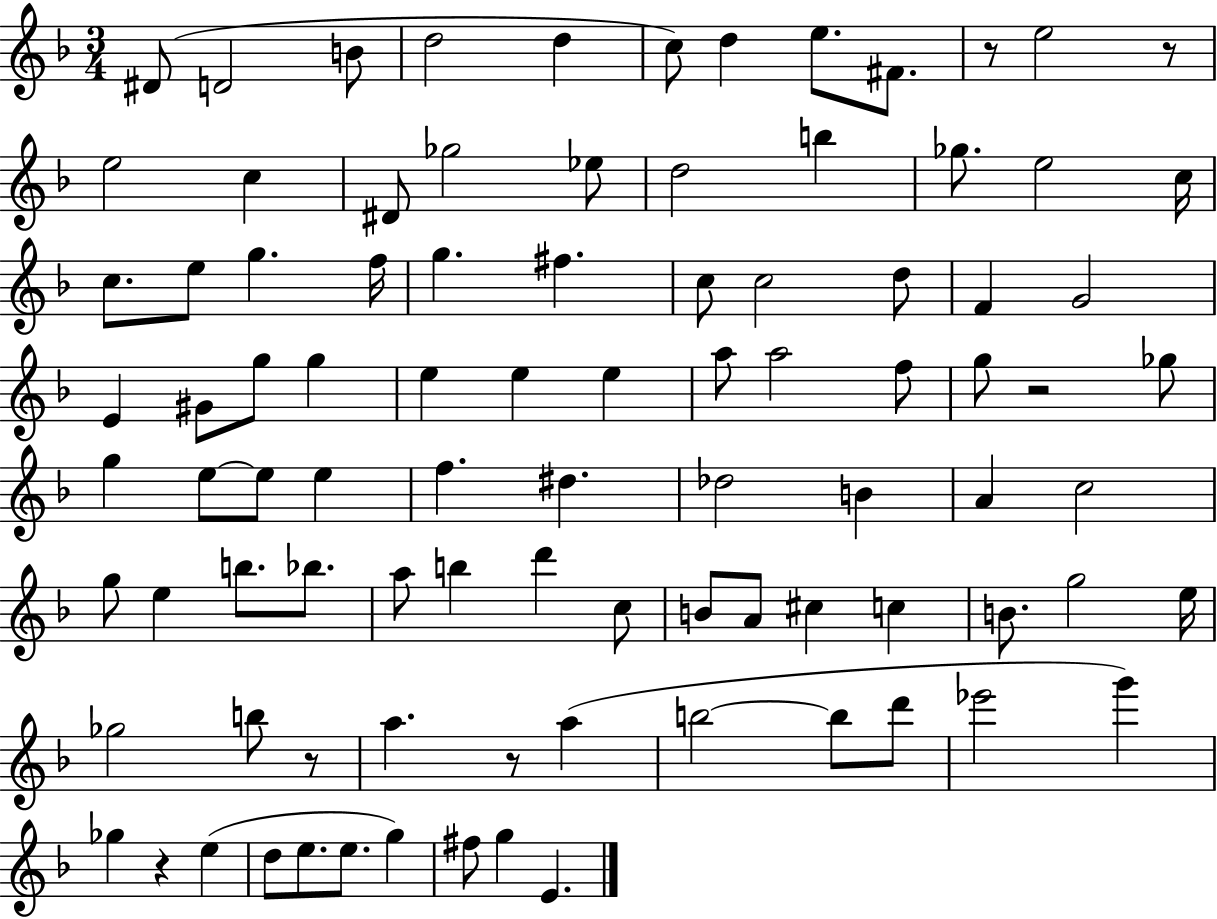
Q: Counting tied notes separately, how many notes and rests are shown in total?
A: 92